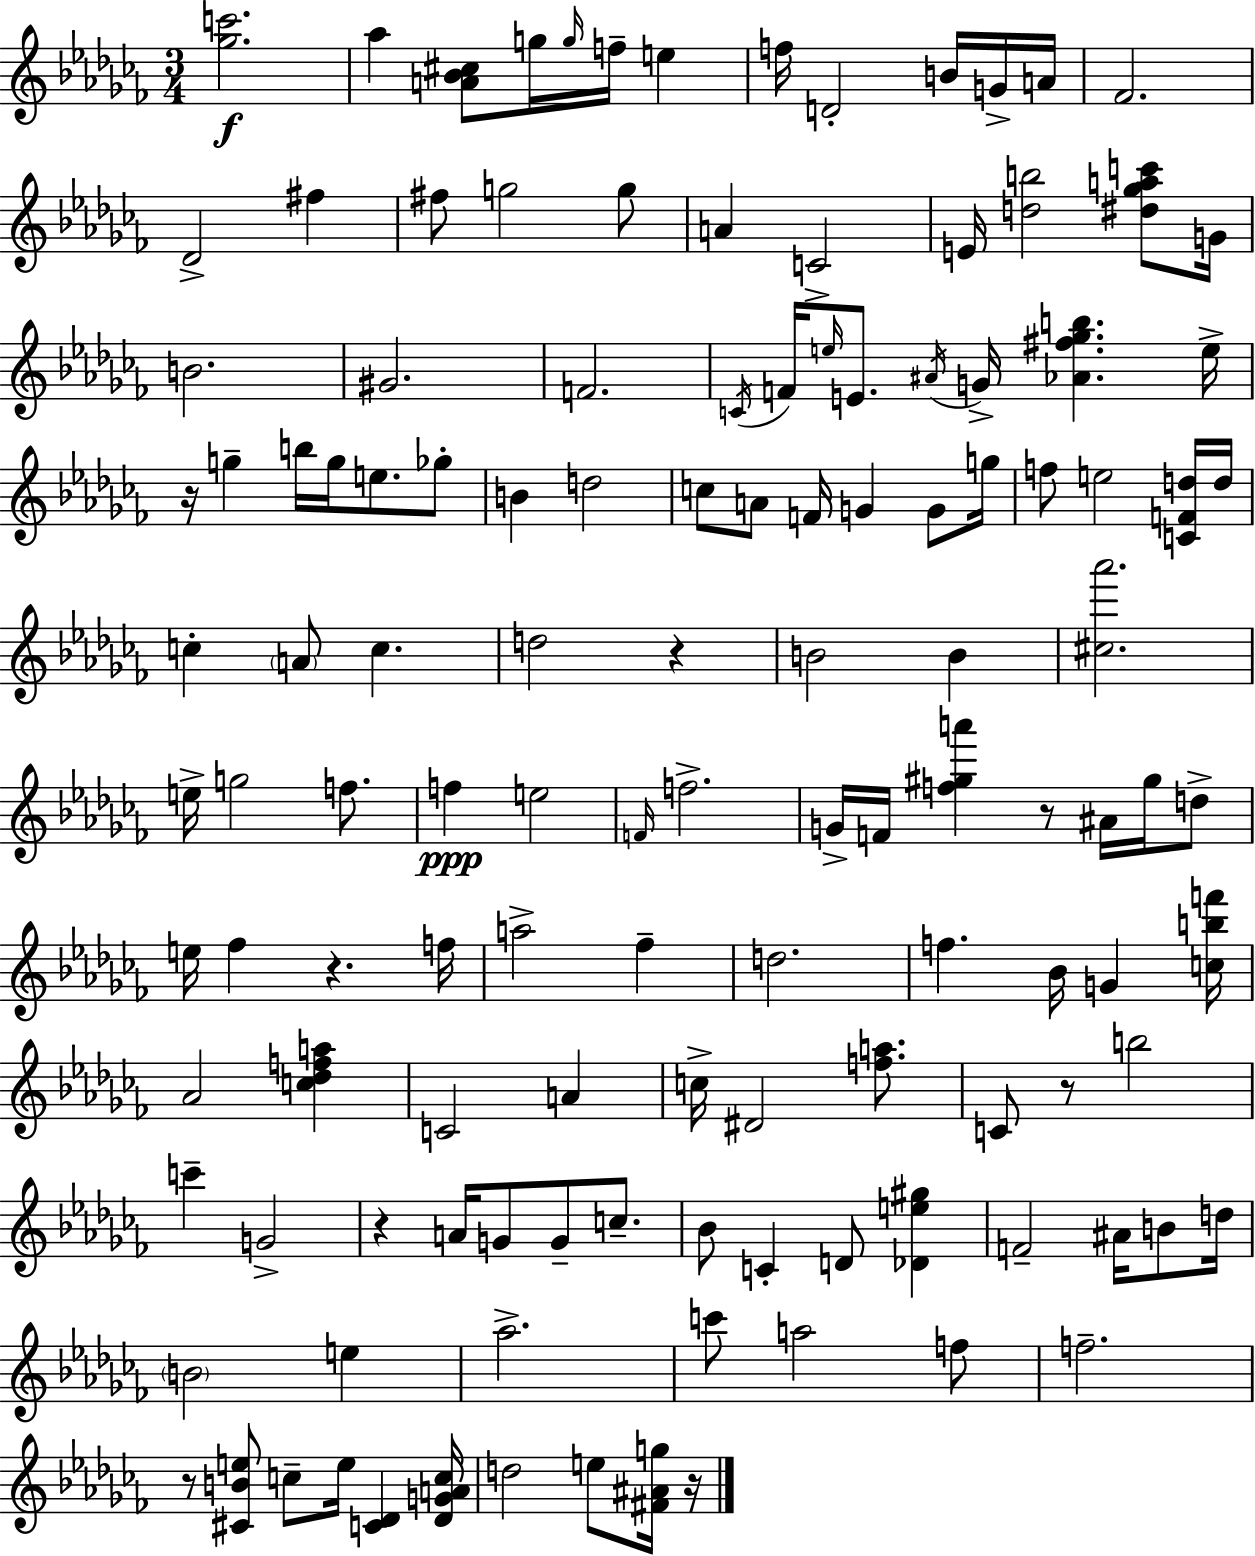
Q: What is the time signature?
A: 3/4